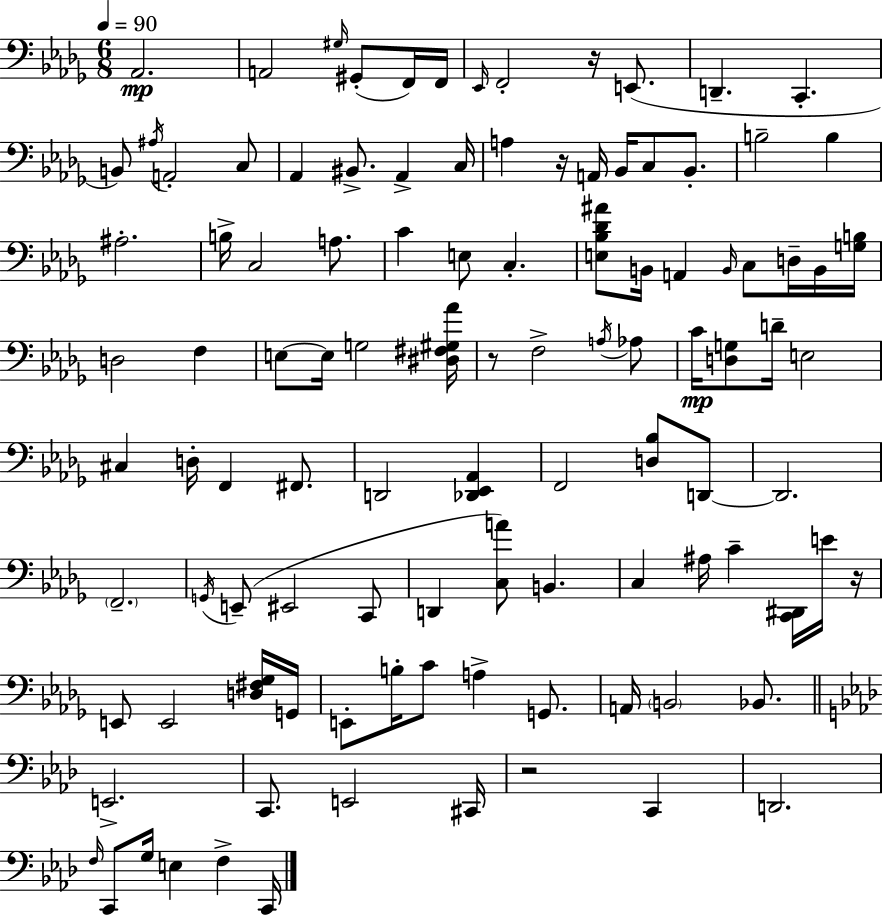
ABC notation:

X:1
T:
M:6/8
L:1/8
Q:1/4=90
K:Bbm clef=bass
!mp!A,,6 | =A,,4 {^G,/2} (.^G,, F,,/2) F,,/2 | {E,,/2} .F,,4 z/2 (=E,,3/2 | !tenuto!=D,,3 .C,,3 |
=B,,) {/^A,/2} .=A,,4 C, | A,,2 !accent!^B,,3/2 !accent!A,,2 C,/2 | =A,2 z/2 =A,,/2 B,,/2 C, .B,,3/2 | !tenuto!=B,4 =B,2 |
.^A,6 | !accent!=B,/2 C,4 =A,3/2 | C2 =E, .C,3 | [=E,B,D^A] =B,,/2 =A,,2 {=B,,/2} C, !tenuto!=D,/2 =B,,/2 [=G,=B,]/2 |
=D,4 F,2 | =E,- =E,/2 =G,4 [^D,^F,^G,A]/2 | z !accent!F,4 {/=A,/2} _A, | !mp!C/2 [=D,=G,] !tenuto!=D/2 =E,4 |
^C,2 .=D,/2 F,,2 ^F,,3/2 | =D,,4 [_D,,E,,A,,]2 | F,,4 [=D,B,] =D,,- | =D,,6 |
!tenuto!F,,6 | {/=G,,/2} (!tenuto!=E,, ^E,,4 C,, | =D,,2 [C,=A]) =B,,3 | C,2 ^A,/2 !tenuto!C2 [C,,^D,,]/2 =E/2 z/2 |
=E,, =E,,4 [=D,^F,G,]/2 =G,,/2 | .=E,, .=B,/2 C !accent!=A,2 =G,,3/2 | =A,,/2 =B,,4 _B,,3/2 ||
K:Fm clef=bass
!accent!=E,,6 | C,,3/2 =E,,4 ^C,,/2 | z4 C,,2 | =D,,6 |
{F,/2} C,, G,/2 =E,2 !accent!F,2 C,,/2 |]